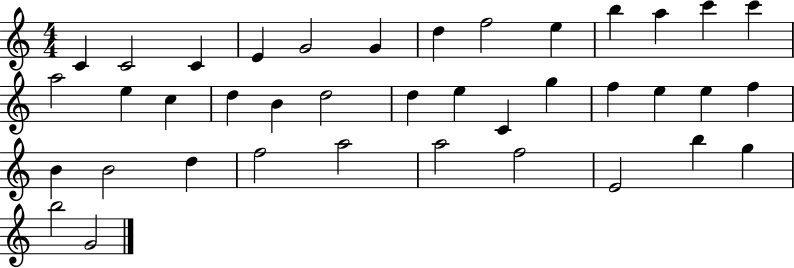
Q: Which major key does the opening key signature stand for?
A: C major